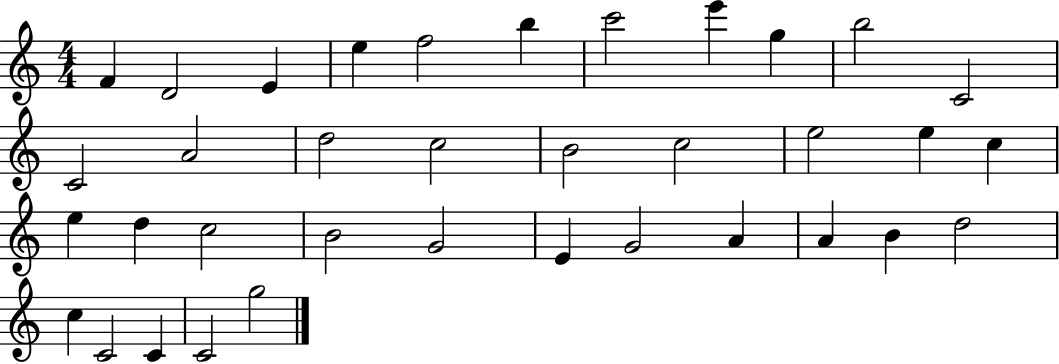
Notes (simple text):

F4/q D4/h E4/q E5/q F5/h B5/q C6/h E6/q G5/q B5/h C4/h C4/h A4/h D5/h C5/h B4/h C5/h E5/h E5/q C5/q E5/q D5/q C5/h B4/h G4/h E4/q G4/h A4/q A4/q B4/q D5/h C5/q C4/h C4/q C4/h G5/h